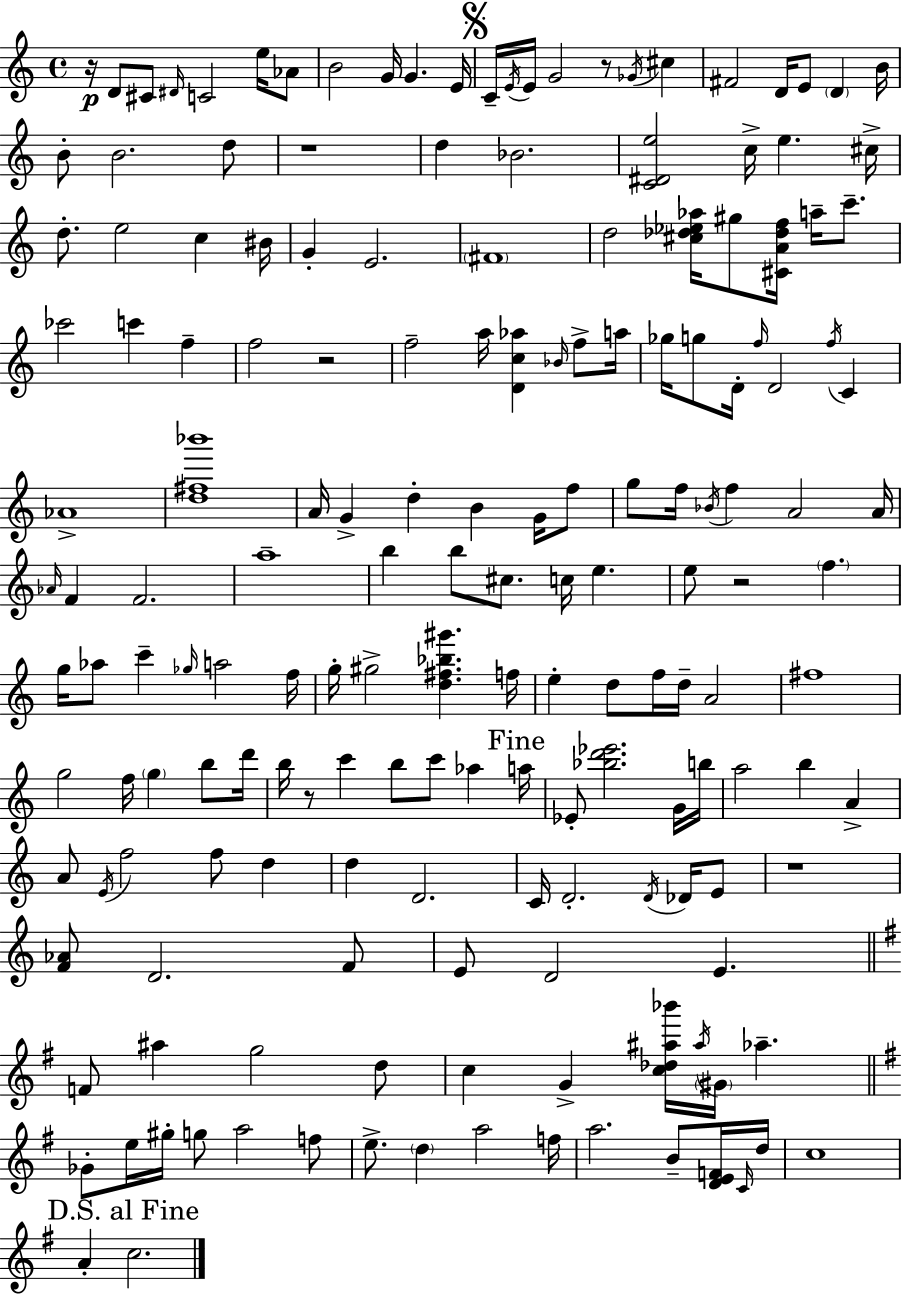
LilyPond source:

{
  \clef treble
  \time 4/4
  \defaultTimeSignature
  \key a \minor
  r16\p d'8 cis'8 \grace { dis'16 } c'2 e''16 aes'8 | b'2 g'16 g'4. e'16 | \mark \markup { \musicglyph "scripts.segno" } c'16-- \acciaccatura { e'16 } e'16 g'2 r8 \acciaccatura { ges'16 } cis''4 | fis'2 d'16 e'8 \parenthesize d'4 b'16 | \break b'8-. b'2. d''8 | r1 | d''4 bes'2. | <c' dis' e''>2 c''16-> e''4. cis''16-> | \break d''8.-. e''2 c''4 bis'16 | g'4-. e'2. | \parenthesize fis'1 | d''2 <cis'' des'' ees'' aes''>16 gis''8 <cis' a' des'' f''>16 a''16-- c'''8.-- | \break ces'''2 c'''4 f''4-- | f''2 r2 | f''2-- a''16 <d' c'' aes''>4 \grace { bes'16 } f''8-> a''16 | ges''16 g''8 d'16-. \grace { f''16 } d'2 \acciaccatura { f''16 } c'4 | \break aes'1-> | <d'' fis'' bes'''>1 | a'16 g'4-> d''4-. b'4 g'16 f''8 | g''8 f''16 \acciaccatura { bes'16 } f''4 a'2 a'16 | \break \grace { aes'16 } f'4 f'2. | a''1-- | b''4 b''8 cis''8. c''16 e''4. | e''8 r2 \parenthesize f''4. | \break g''16 aes''8 c'''4-- \grace { ges''16 } a''2 f''16 | g''16-. gis''2-> <d'' fis'' bes'' gis'''>4. f''16 | e''4-. d''8 f''16 d''16-- a'2 | fis''1 | \break g''2 f''16 \parenthesize g''4 b''8 d'''16 | b''16 r8 c'''4 b''8 c'''8 aes''4 a''16 | \once \override Score.RehearsalMark.break-visibility = #begin-of-line-invisible \once \override Score.RehearsalMark.self-alignment-X = #RIGHT \mark "Fine" ees'8-. <bes'' d''' ees'''>2. g'16 b''16 | a''2 b''4 a'4-> | \break a'8 \acciaccatura { e'16 } f''2 f''8 d''4 | d''4 d'2. | c'16 d'2.-. \acciaccatura { d'16 } des'16 e'8 | r1 | \break <f' aes'>8 d'2. f'8 | e'8 d'2 e'4. | \bar "||" \break \key g \major f'8 ais''4 g''2 d''8 | c''4 g'4-> <c'' des'' ais'' bes'''>16 \acciaccatura { ais''16 } \parenthesize gis'16 aes''4.-- | \bar "||" \break \key g \major ges'8-. e''16 gis''16-. g''8 a''2 f''8 | e''8.-> \parenthesize d''4 a''2 f''16 | a''2. b'8-- <d' e' f'>16 \grace { c'16 } d''16 | c''1 | \break a'4-. c''2. | \once \override Score.RehearsalMark.break-visibility = #begin-of-line-invisible \once \override Score.RehearsalMark.self-alignment-X = #RIGHT \mark "D.S. al Fine" \bar "|."
}